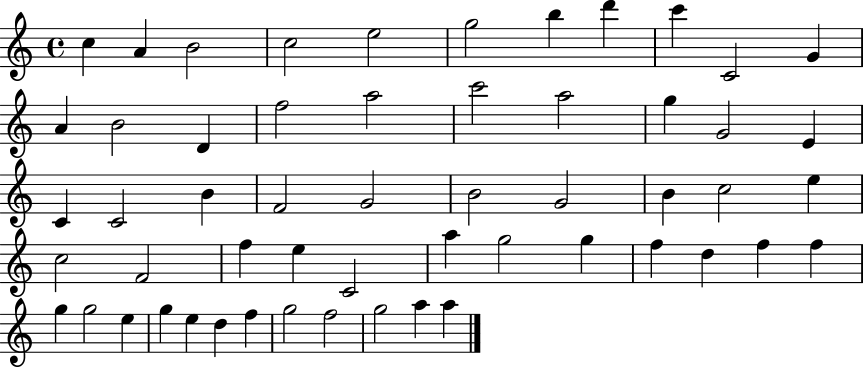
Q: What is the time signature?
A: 4/4